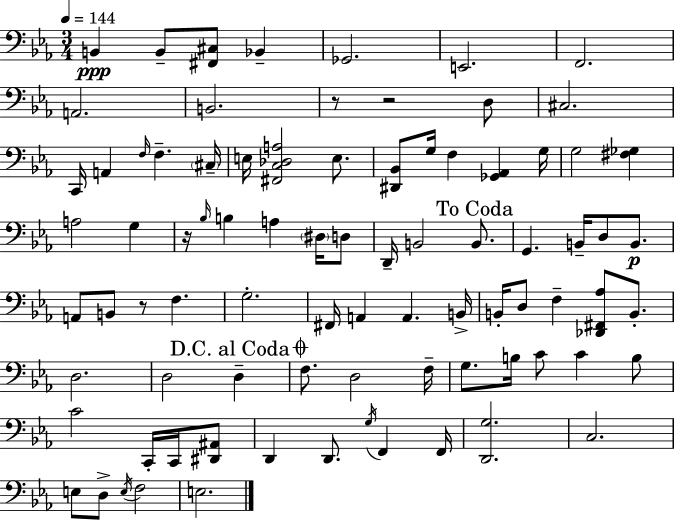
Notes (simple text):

B2/q B2/e [F#2,C#3]/e Bb2/q Gb2/h. E2/h. F2/h. A2/h. B2/h. R/e R/h D3/e C#3/h. C2/s A2/q {F3/s} F3/q. C#3/s E3/s [F#2,C3,Db3,A3]/h E3/e. [D#2,Bb2]/e G3/s F3/q [Gb2,Ab2]/q G3/s G3/h [F#3,Gb3]/q A3/h G3/q R/s {Bb3/s} B3/q A3/q D#3/s D3/e D2/s B2/h B2/e. G2/q. B2/s D3/e B2/e. A2/e B2/e R/e F3/q. G3/h. F#2/s A2/q A2/q. B2/s B2/s D3/e F3/q [Db2,F#2,Ab3]/e B2/e. D3/h. D3/h D3/q F3/e. D3/h F3/s G3/e. B3/s C4/e C4/q B3/e C4/h C2/s C2/s [D#2,A#2]/e D2/q D2/e. {G3/s} F2/q F2/s [D2,G3]/h. C3/h. E3/e D3/e {E3/s} F3/h E3/h.